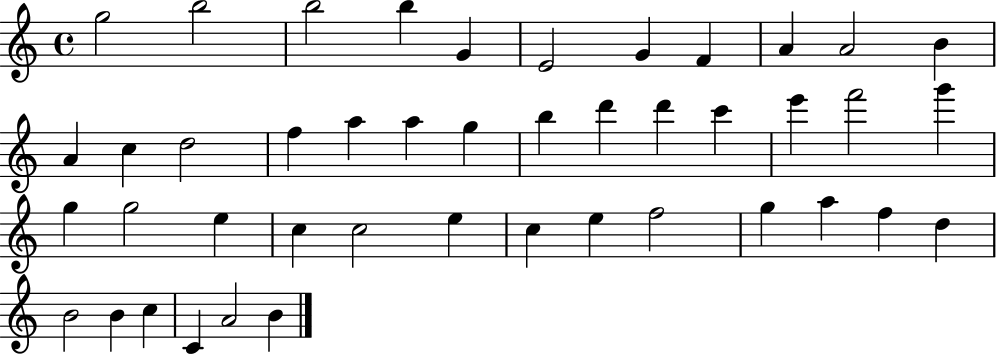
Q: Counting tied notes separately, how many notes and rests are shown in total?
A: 44